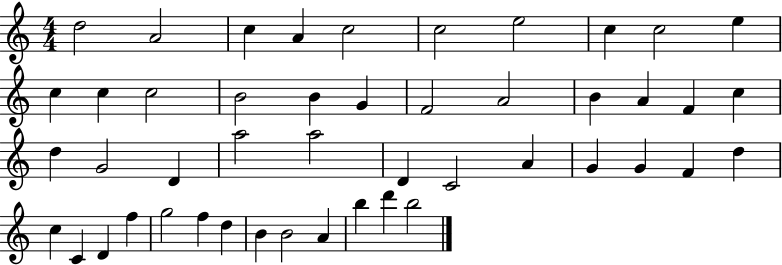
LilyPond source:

{
  \clef treble
  \numericTimeSignature
  \time 4/4
  \key c \major
  d''2 a'2 | c''4 a'4 c''2 | c''2 e''2 | c''4 c''2 e''4 | \break c''4 c''4 c''2 | b'2 b'4 g'4 | f'2 a'2 | b'4 a'4 f'4 c''4 | \break d''4 g'2 d'4 | a''2 a''2 | d'4 c'2 a'4 | g'4 g'4 f'4 d''4 | \break c''4 c'4 d'4 f''4 | g''2 f''4 d''4 | b'4 b'2 a'4 | b''4 d'''4 b''2 | \break \bar "|."
}